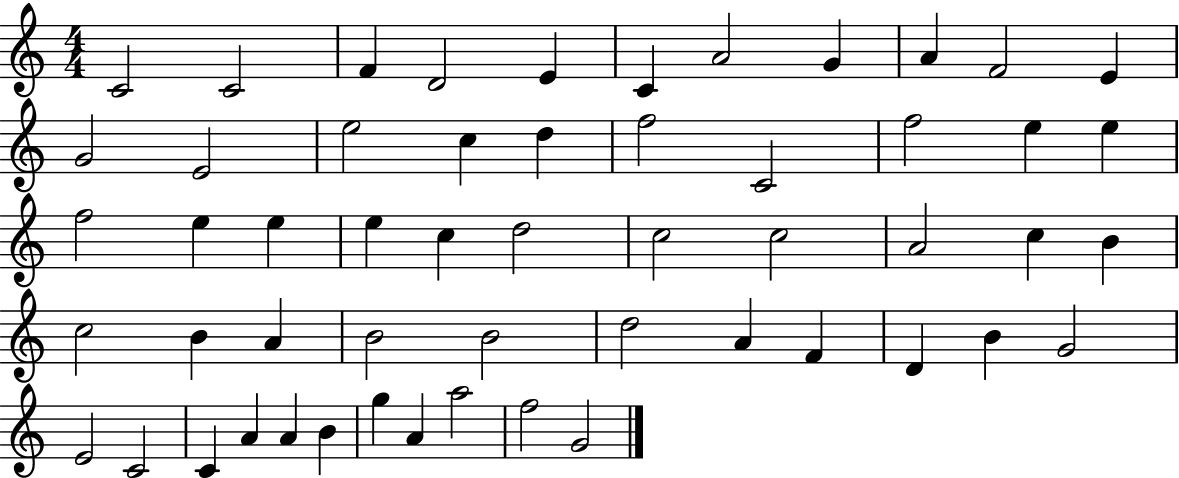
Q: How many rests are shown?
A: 0